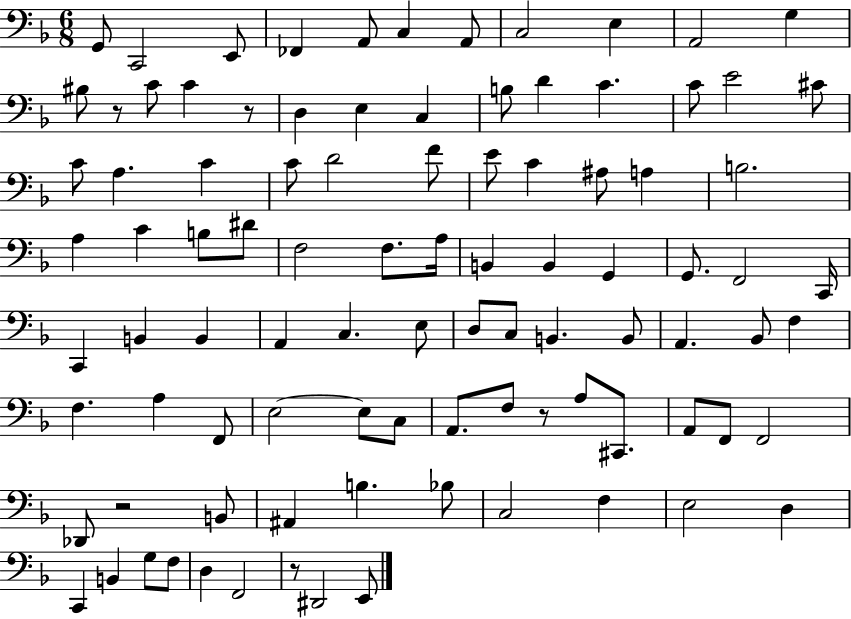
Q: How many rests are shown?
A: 5